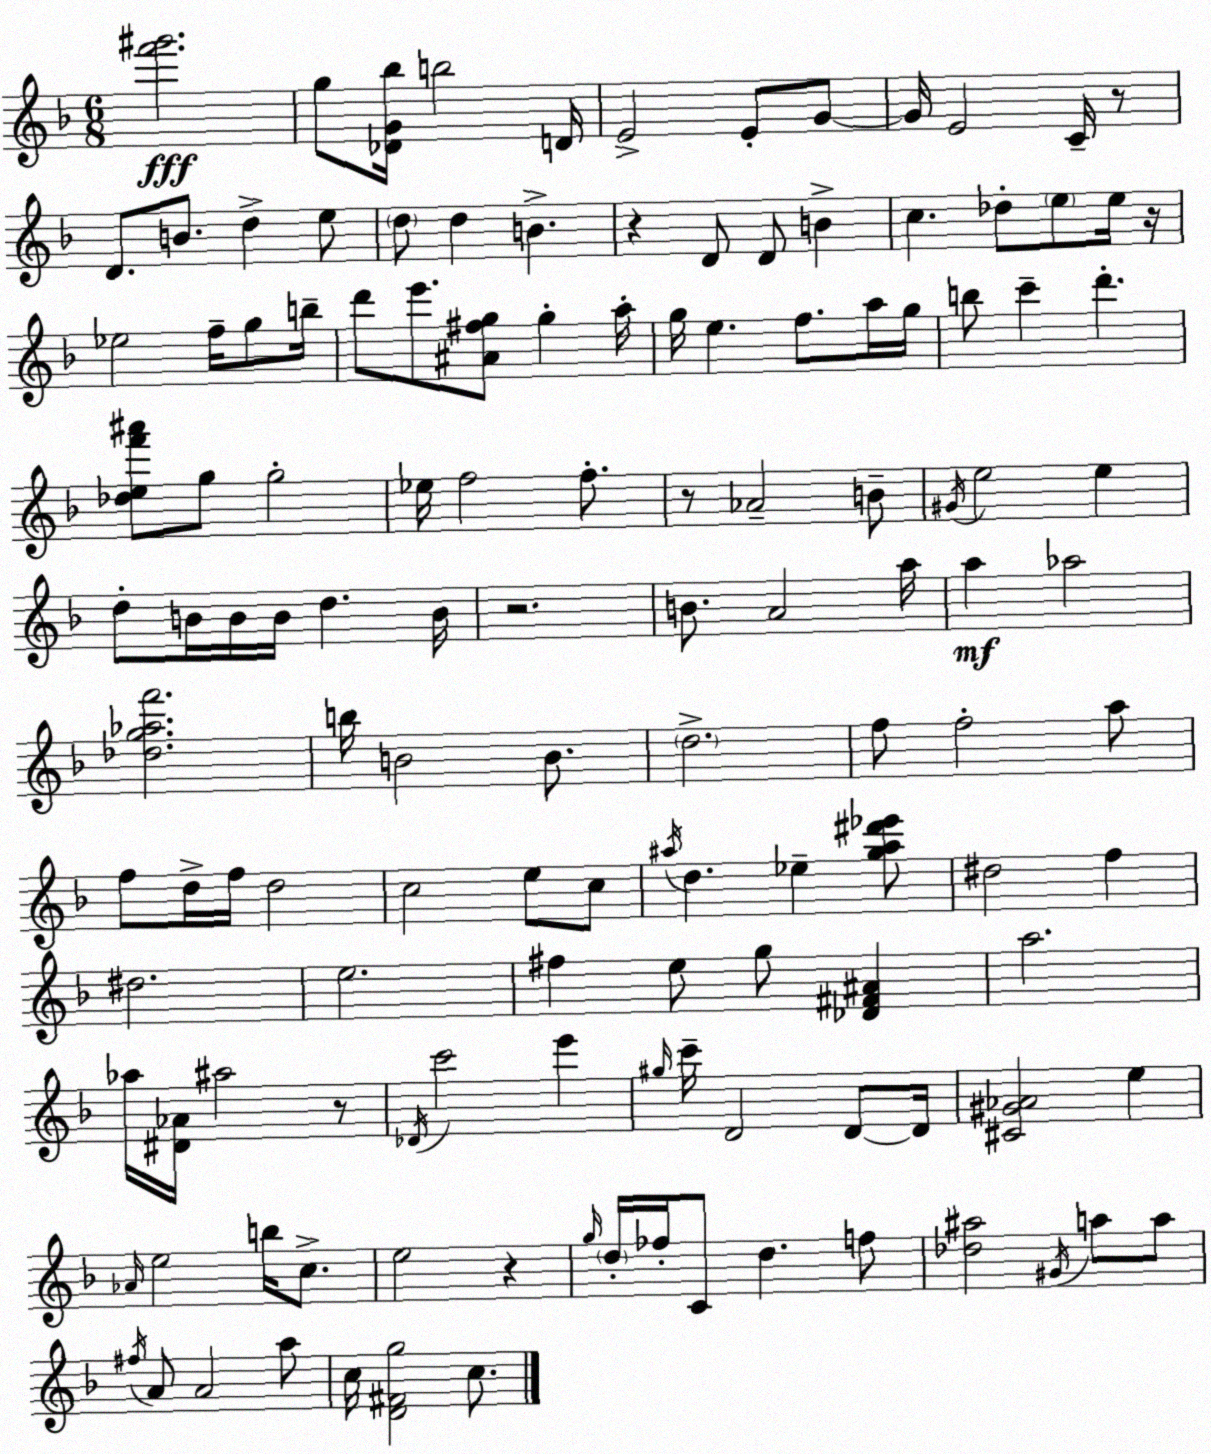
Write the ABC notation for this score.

X:1
T:
M:6/8
L:1/8
K:Dm
!fff![f'^g']6 | g [_DGb]/2 =b4 =D/2 | !accent!E4 .E G- | G/2 E4 !tenuto!C/2 z |
D3/2 =B3/2 !accent!d2 e | d d2 !accent!=B3 | z2 D D !accent!=B2 | c3 ._d e e/2 z/2 |
_e4 !tenuto!f/2 g !tenuto!=b/2 | d' e'3/2 [^A^fg] .g2 .=a/2 | g/2 e3 f3/2 a/2 g/2 | =b !tenuto!c'2 .d'3 |
[_def'^a'] g .g4 | _e/2 f4 .f3/2 | z !tenuto!_A4 !tenuto!=B | {/^G/2} e4 e2 |
.d =B/2 =B/2 =B/2 d3 =B/2 | z6 | =B3/2 A4 a/2 | !mf!a2 _a4 |
[_dg_af']6 | =b/2 =B4 =B3/2 | !accent!d6 | f .f4 a |
f !accent!d/2 f/2 d4 | c4 e c | {/^a/2} d3 !tenuto!_e2 [g^a^d'_e'] | ^d4 f2 |
^d6 | e6 | ^f2 e g [_D^F^A]2 | a6 |
_a/2 [^D_A]/2 ^a4 z | {/_D/2} c'4 e'2 | {^g/2} !tenuto!c'/2 D4 D- D/2 | [^C^G_A]4 e2 |
{_A/2} e4 =b/2 !accent!c3/2 | e4 z2 | {g/2} .d/2 ._f/2 C d3 =f | [_d^a]4 {/^G/2} =a =a |
{/^f/2} A A4 a | c/2 [D^Fg]4 c3/2 |]